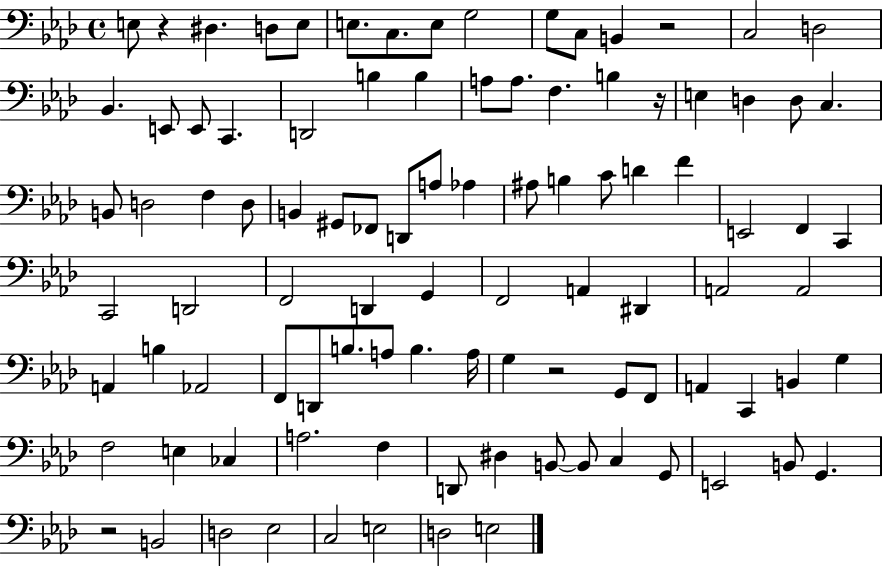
{
  \clef bass
  \time 4/4
  \defaultTimeSignature
  \key aes \major
  e8 r4 dis4. d8 e8 | e8. c8. e8 g2 | g8 c8 b,4 r2 | c2 d2 | \break bes,4. e,8 e,8 c,4. | d,2 b4 b4 | a8 a8. f4. b4 r16 | e4 d4 d8 c4. | \break b,8 d2 f4 d8 | b,4 gis,8 fes,8 d,8 a8 aes4 | ais8 b4 c'8 d'4 f'4 | e,2 f,4 c,4 | \break c,2 d,2 | f,2 d,4 g,4 | f,2 a,4 dis,4 | a,2 a,2 | \break a,4 b4 aes,2 | f,8 d,8 b8. a8 b4. a16 | g4 r2 g,8 f,8 | a,4 c,4 b,4 g4 | \break f2 e4 ces4 | a2. f4 | d,8 dis4 b,8~ b,8 c4 g,8 | e,2 b,8 g,4. | \break r2 b,2 | d2 ees2 | c2 e2 | d2 e2 | \break \bar "|."
}